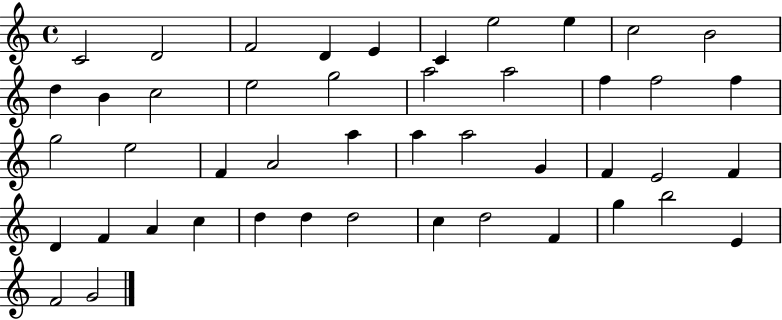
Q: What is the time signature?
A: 4/4